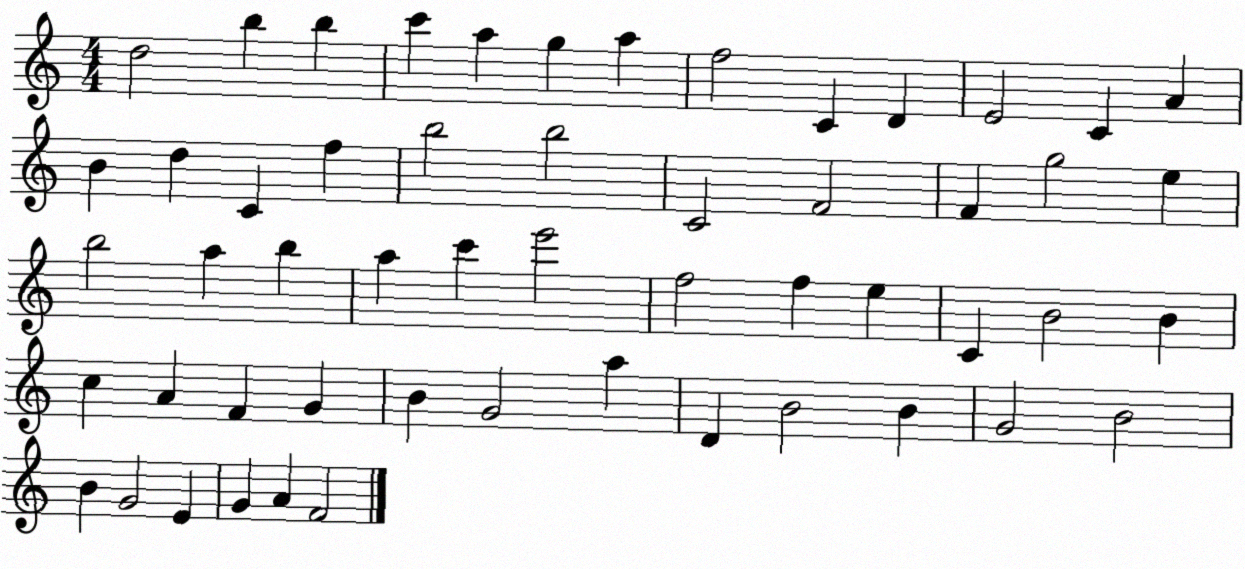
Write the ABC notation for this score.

X:1
T:
M:4/4
L:1/8
K:C
d4 b2 b2 | c'2 a2 g2 a2 | f4 C2 D2 | E4 C2 A2 |
B2 d2 C2 f2 | b4 b4 | C4 F4 | F2 g4 e2 |
b4 a2 b2 | a2 c'2 e'4 | f4 f2 e2 | C2 B4 B2 |
c2 A2 F2 G2 | B2 G4 a2 | D2 B4 B2 | G4 B4 |
B2 G4 E2 | G2 A2 F4 |]